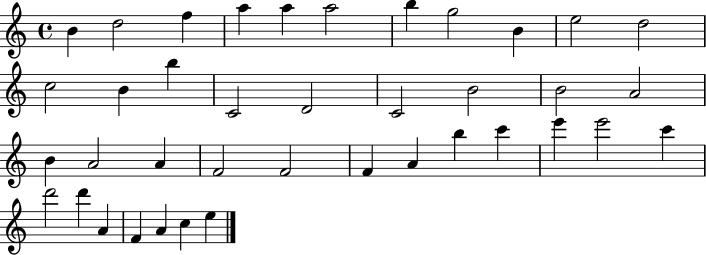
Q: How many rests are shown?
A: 0